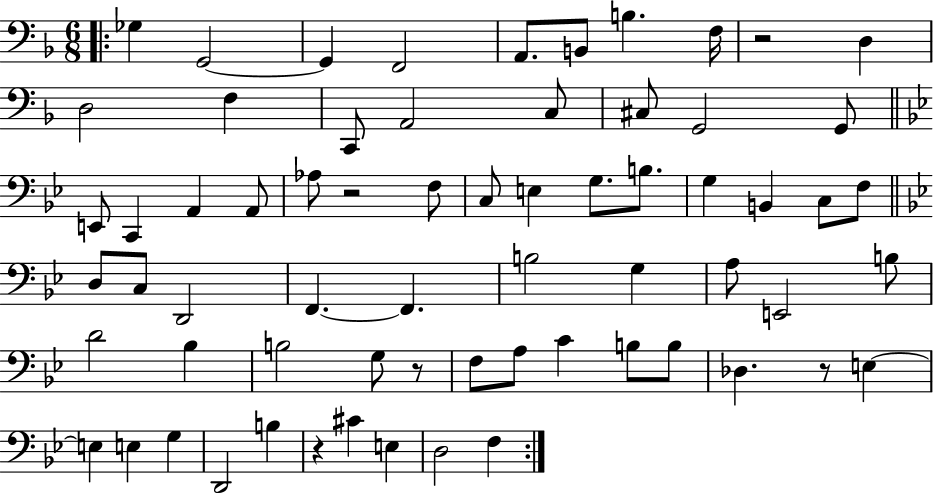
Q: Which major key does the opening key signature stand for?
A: F major